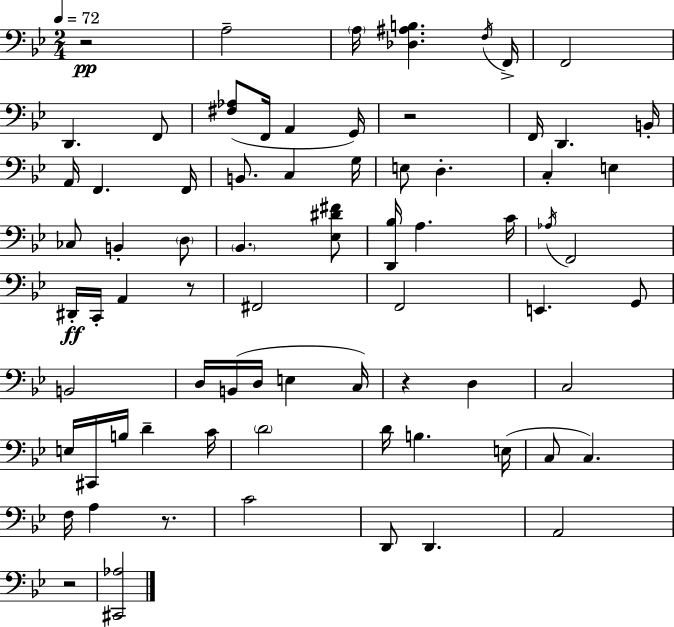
R/h A3/h A3/s [Db3,A#3,B3]/q. {F3/s} F2/s F2/h D2/q. F2/e [F#3,Ab3]/e F2/s A2/q G2/s R/h F2/s D2/q. B2/s A2/s F2/q. F2/s B2/e. C3/q G3/s E3/e D3/q. C3/q E3/q Cb3/e B2/q D3/e Bb2/q. [Eb3,D#4,F#4]/e [D2,Bb3]/s A3/q. C4/s {Ab3/s} F2/h D#2/s C2/s A2/q R/e F#2/h F2/h E2/q. G2/e B2/h D3/s B2/s D3/s E3/q C3/s R/q D3/q C3/h E3/s C#2/s B3/s D4/q C4/s D4/h D4/s B3/q. E3/s C3/e C3/q. F3/s A3/q R/e. C4/h D2/e D2/q. A2/h R/h [C#2,Ab3]/h